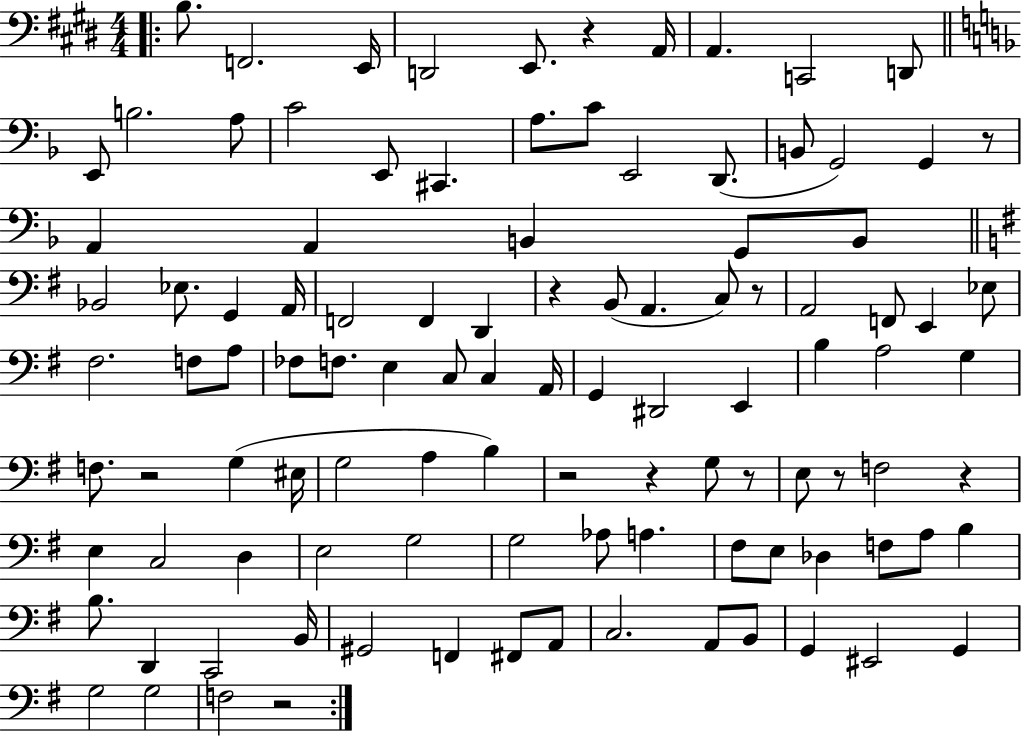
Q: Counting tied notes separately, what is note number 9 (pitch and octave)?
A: D2